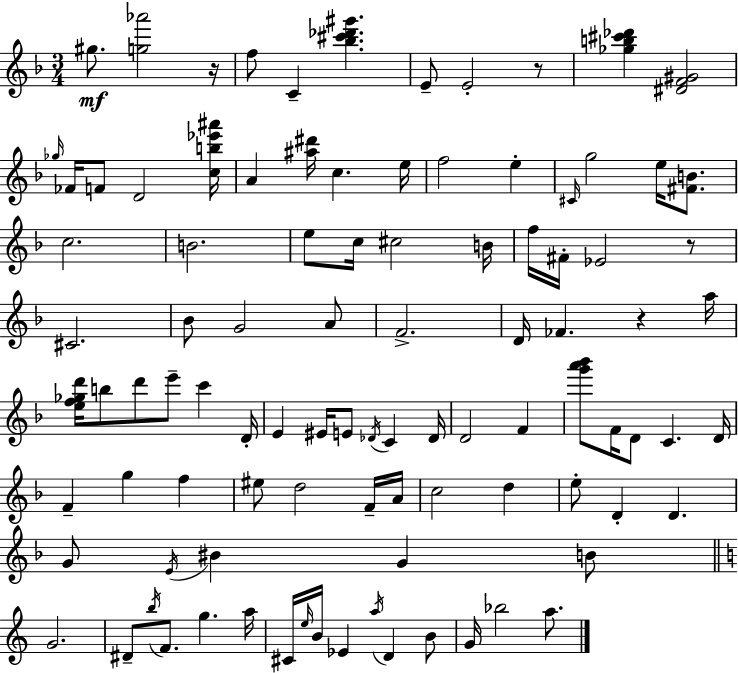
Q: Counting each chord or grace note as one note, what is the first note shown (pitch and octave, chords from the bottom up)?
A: G#5